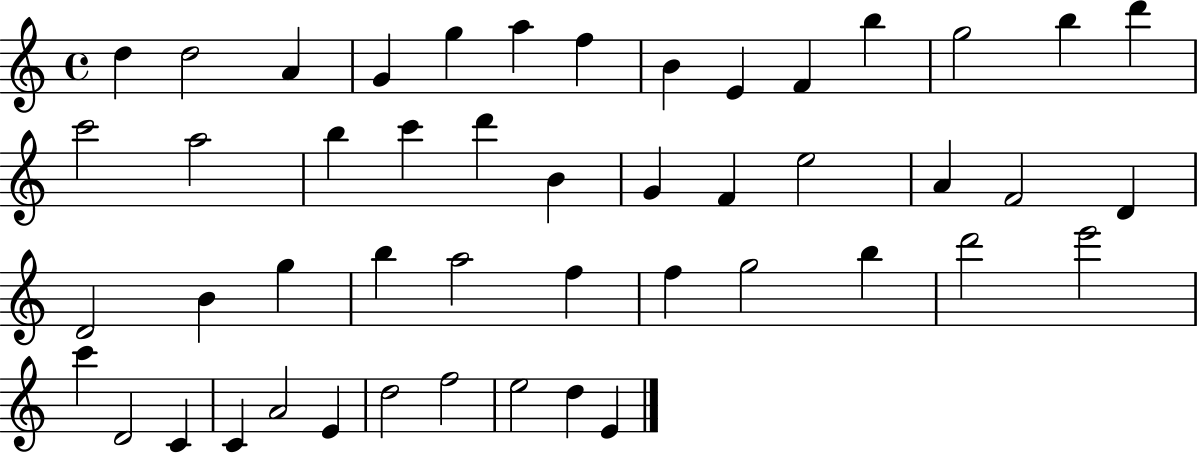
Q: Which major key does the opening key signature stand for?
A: C major